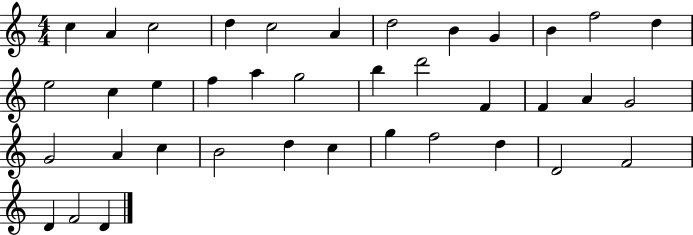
C5/q A4/q C5/h D5/q C5/h A4/q D5/h B4/q G4/q B4/q F5/h D5/q E5/h C5/q E5/q F5/q A5/q G5/h B5/q D6/h F4/q F4/q A4/q G4/h G4/h A4/q C5/q B4/h D5/q C5/q G5/q F5/h D5/q D4/h F4/h D4/q F4/h D4/q